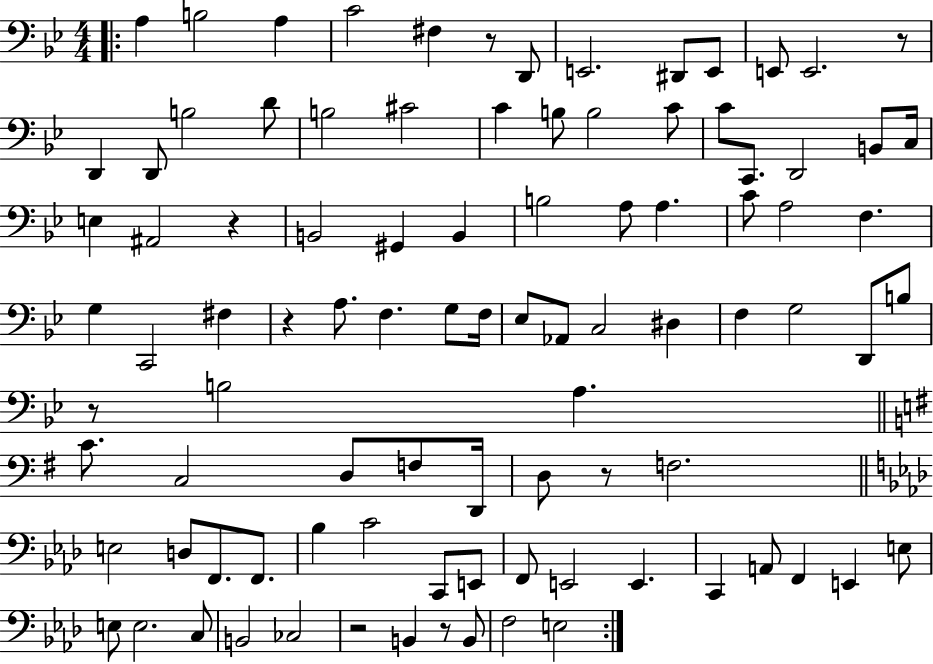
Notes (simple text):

A3/q B3/h A3/q C4/h F#3/q R/e D2/e E2/h. D#2/e E2/e E2/e E2/h. R/e D2/q D2/e B3/h D4/e B3/h C#4/h C4/q B3/e B3/h C4/e C4/e C2/e. D2/h B2/e C3/s E3/q A#2/h R/q B2/h G#2/q B2/q B3/h A3/e A3/q. C4/e A3/h F3/q. G3/q C2/h F#3/q R/q A3/e. F3/q. G3/e F3/s Eb3/e Ab2/e C3/h D#3/q F3/q G3/h D2/e B3/e R/e B3/h A3/q. C4/e. C3/h D3/e F3/e D2/s D3/e R/e F3/h. E3/h D3/e F2/e. F2/e. Bb3/q C4/h C2/e E2/e F2/e E2/h E2/q. C2/q A2/e F2/q E2/q E3/e E3/e E3/h. C3/e B2/h Cb3/h R/h B2/q R/e B2/e F3/h E3/h